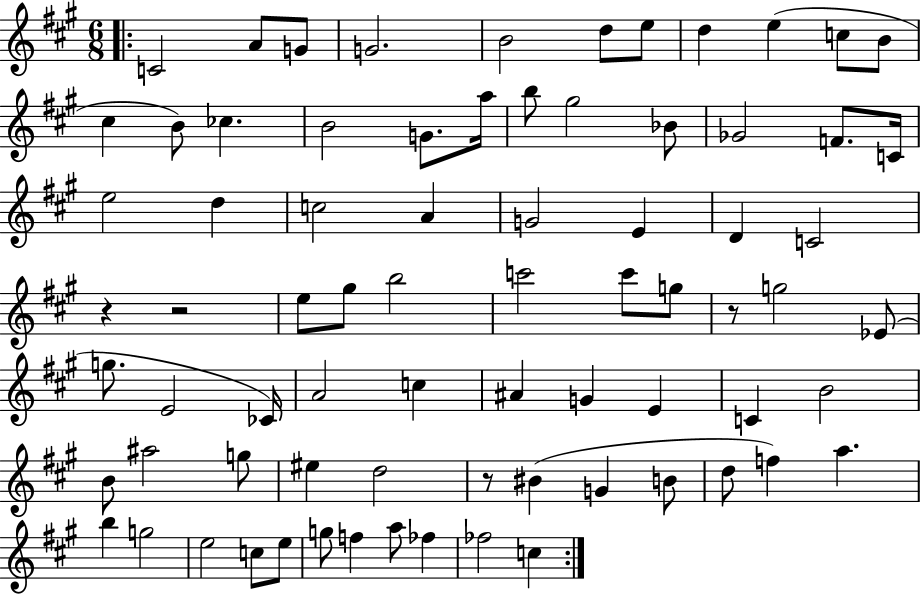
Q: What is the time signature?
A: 6/8